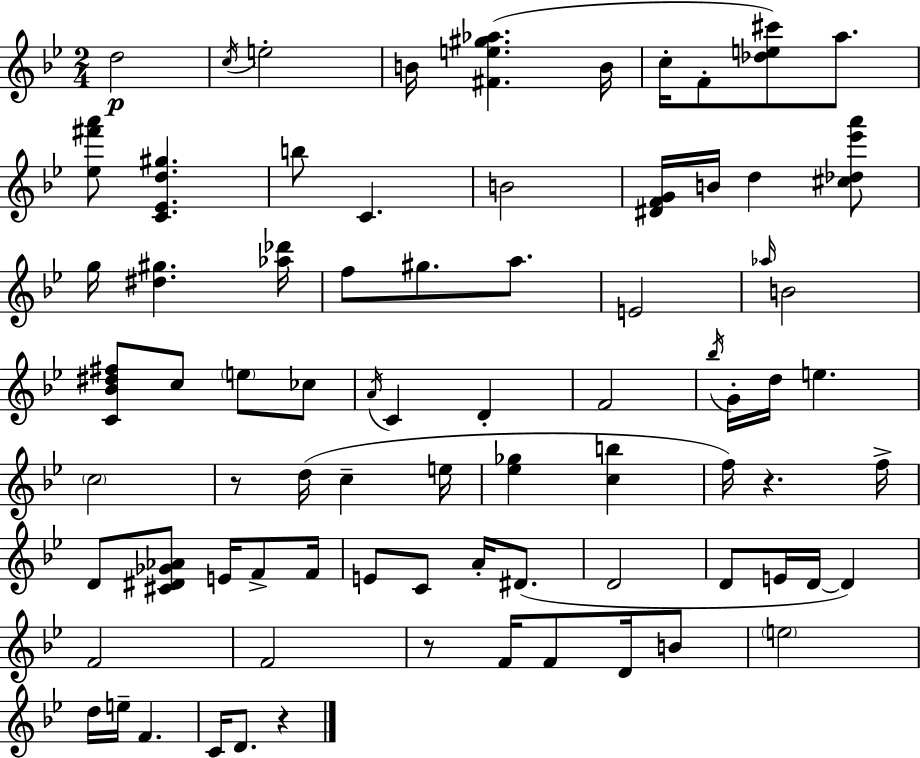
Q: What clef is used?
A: treble